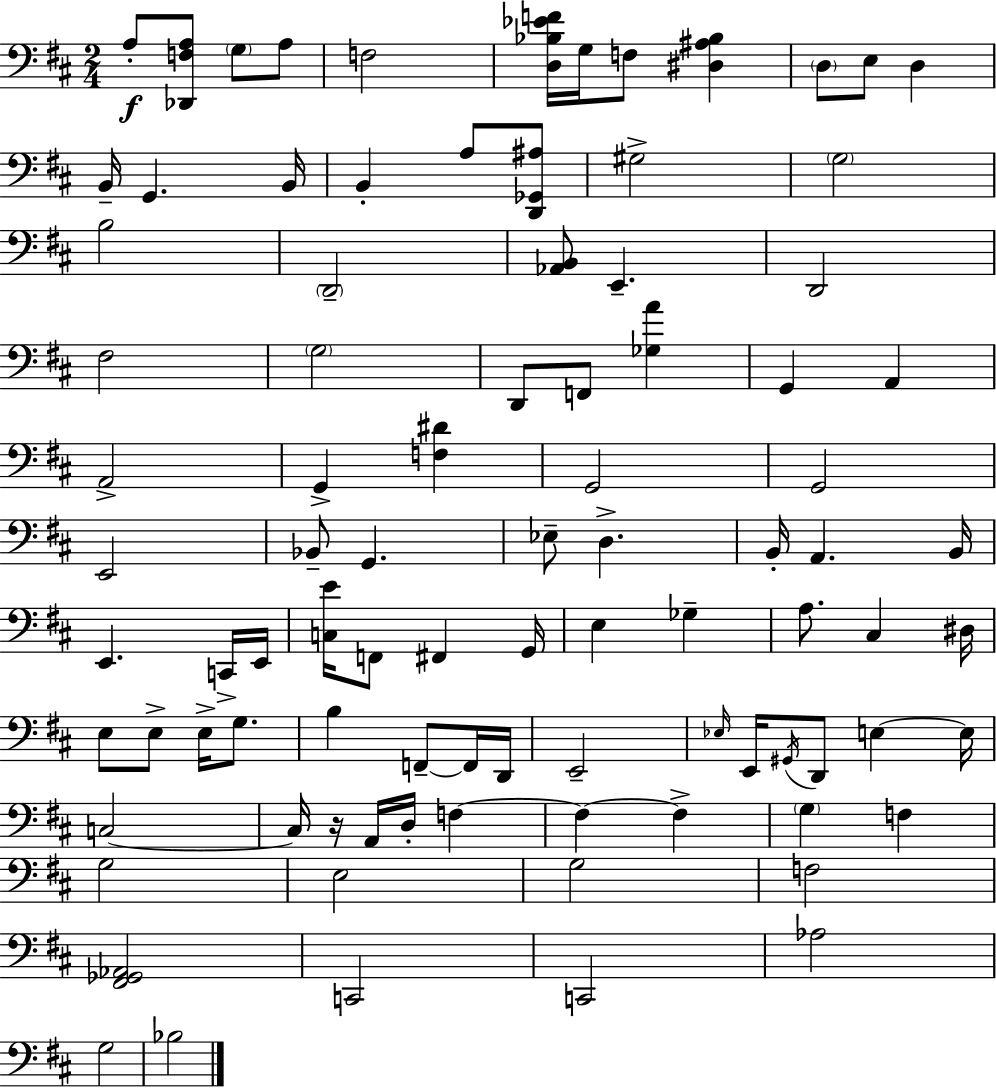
X:1
T:
M:2/4
L:1/8
K:D clef=bass
!f!.A, [_D,,=F,A,] G, A, | =F,4 | [D,_B,_E=F]/2 G,/2 =F, [^D,^A,_B,]2 | D, E, D,2 |
!tenuto!B,,/2 G,,3 B,,/2 | .B,,2 A, [D,,_G,,^A,] | !accent!^G,4 | G,4 |
B,4 | !tenuto!D,,4 | [_A,,B,,] !tenuto!E,,3 | D,,4 |
F,4 | G,4 | D,, =F,, [_G,A]2 | G,,2 A,,2 |
!accent!A,,4 | !accent!G,,2 [=F,^D]2 | G,,4 | G,,4 |
E,,4 | !tenuto!_B,, G,,3 | !tenuto!_E, !accent!D,3 | .B,,/2 A,,3 B,,/2 |
E,,3 !accent!=C,,/2 E,,/2 | [=C,E]/2 =F,, ^F,,2 G,,/2 | E,2 !tenuto!_G,2 | A,3/2 C,2 ^D,/2 |
E, !accent!E, !accent!E,/2 G,3/2 | B,2 !tenuto!=F,,- =F,,/2 D,,/2 | !tenuto!E,,4 | {_E,/2} =E,,/2 {/^G,,/2} D,, =E,2- =E,/2 |
=C,4- | =C,/2 z/2 A,,/2 .D,/2 =F,2- | =F,2- !accent!=F,2 | G,2 =F,2 |
G,4 | E,4 | G,4 | =F,4 |
[F,,_G,,_A,,]4 | =C,,4 | =C,,4 | _A,4 |
G,4 | _B,4 |]